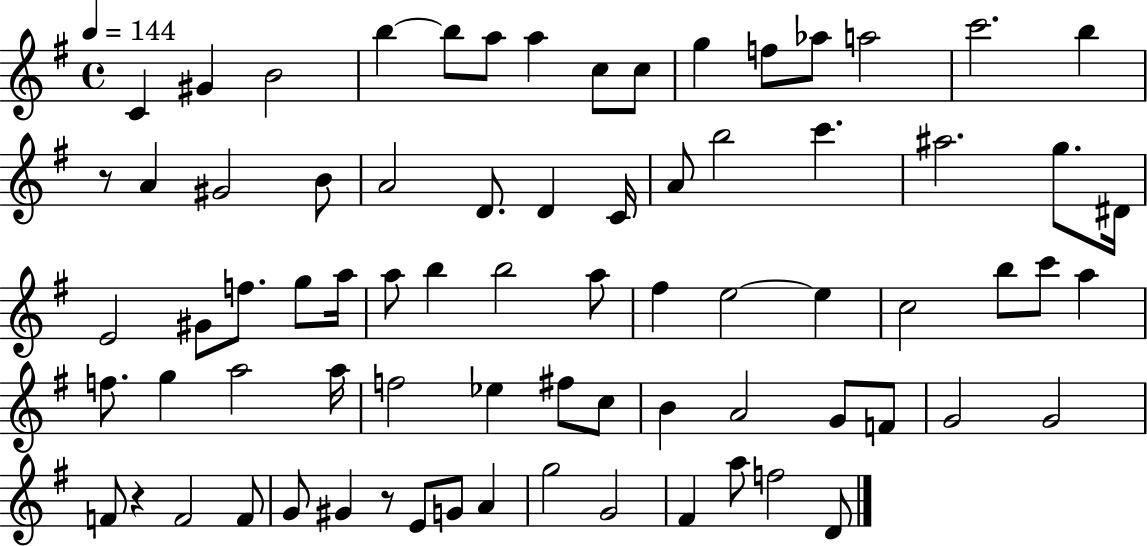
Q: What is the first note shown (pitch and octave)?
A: C4